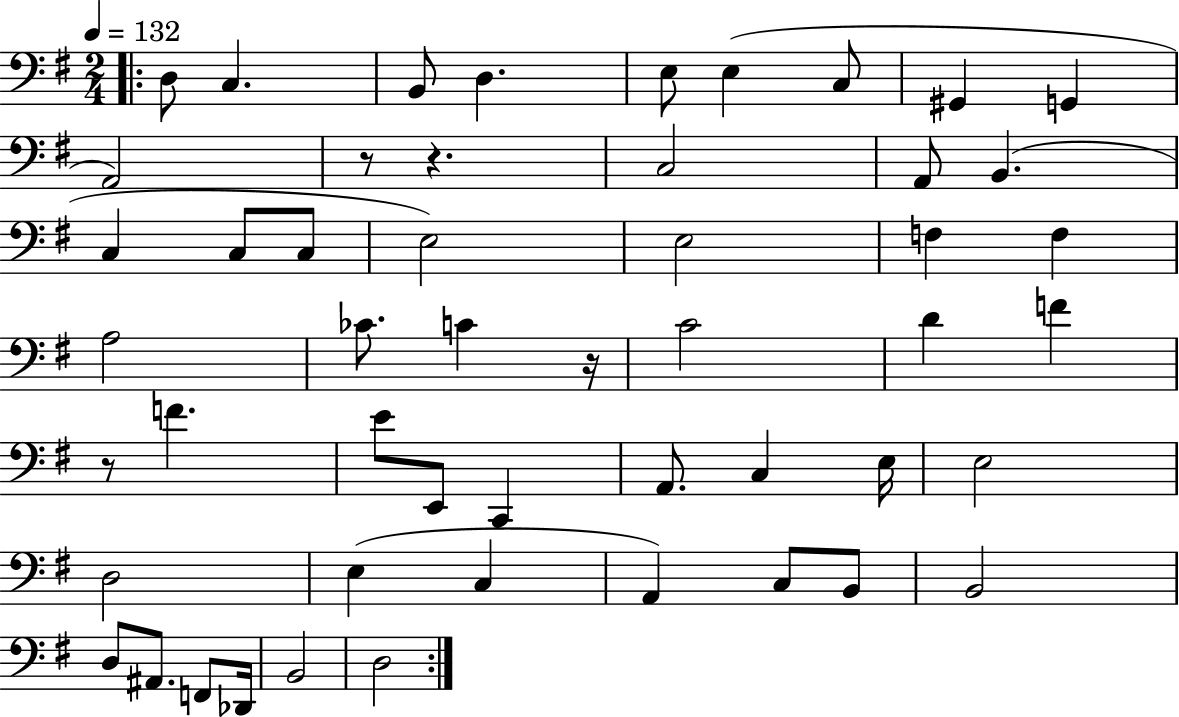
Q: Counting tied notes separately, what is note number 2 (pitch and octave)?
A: C3